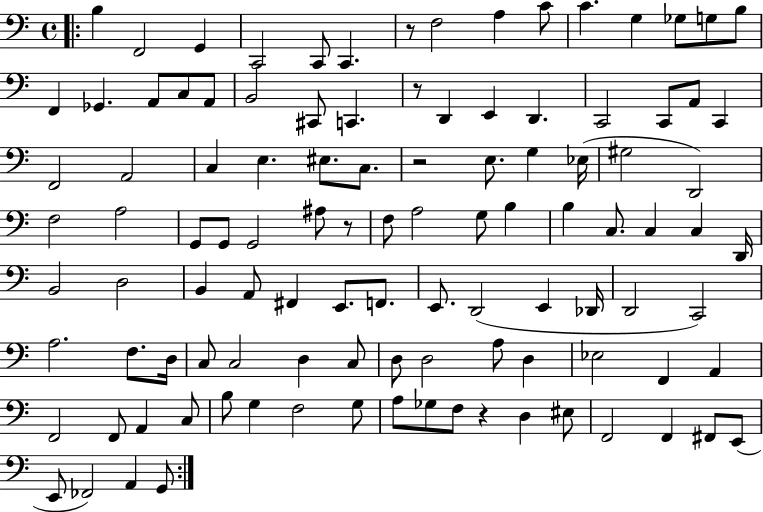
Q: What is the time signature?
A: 4/4